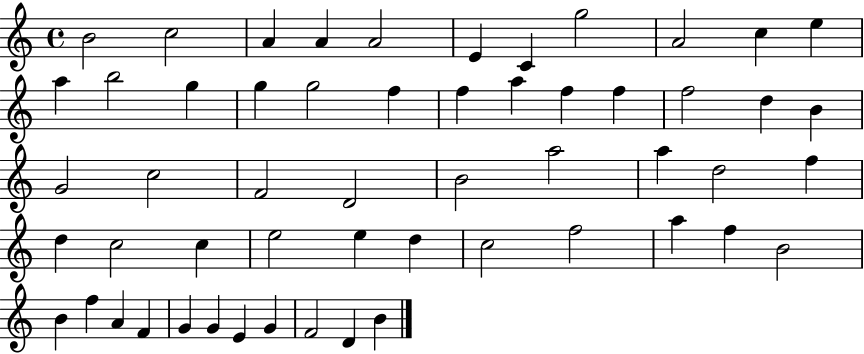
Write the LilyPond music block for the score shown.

{
  \clef treble
  \time 4/4
  \defaultTimeSignature
  \key c \major
  b'2 c''2 | a'4 a'4 a'2 | e'4 c'4 g''2 | a'2 c''4 e''4 | \break a''4 b''2 g''4 | g''4 g''2 f''4 | f''4 a''4 f''4 f''4 | f''2 d''4 b'4 | \break g'2 c''2 | f'2 d'2 | b'2 a''2 | a''4 d''2 f''4 | \break d''4 c''2 c''4 | e''2 e''4 d''4 | c''2 f''2 | a''4 f''4 b'2 | \break b'4 f''4 a'4 f'4 | g'4 g'4 e'4 g'4 | f'2 d'4 b'4 | \bar "|."
}